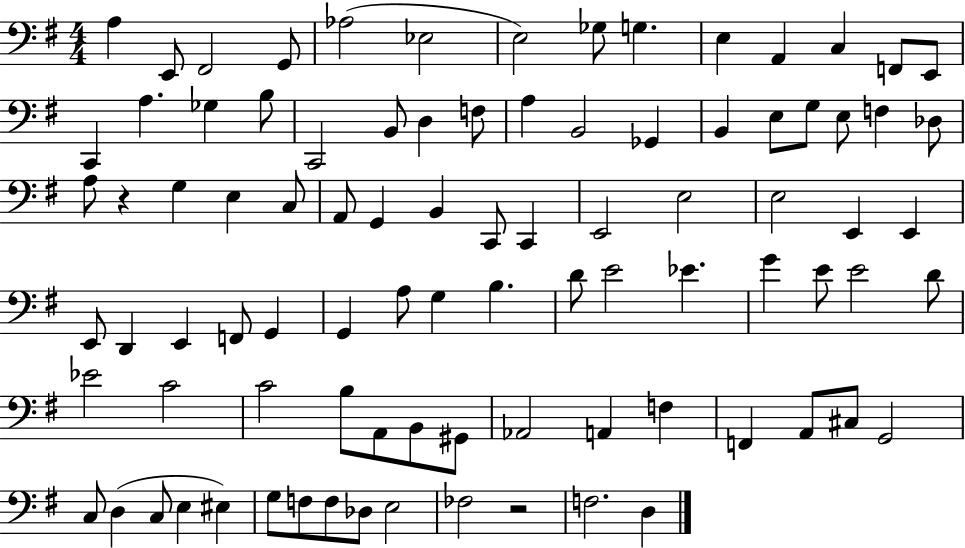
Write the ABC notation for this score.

X:1
T:
M:4/4
L:1/8
K:G clef=bass
A,2 E,, F,,4 G,, | (_A,4 _E,4 | E,4) _G, =G,3 | E,2 A,,2 C,2 =F,, E,, |
C,,2 A,3 _G,2 B, | C,,4 B,, D,2 =F, | A,2 B,,4 _G,,2 | B,,2 E, G, E, =F,2 _D, |
A, z2 G,2 E,2 C, | A,, G,,2 B,,2 C,, C,,2 | E,,4 E,4 | E,4 E,,2 E,,2 |
E,, D,,2 E,,2 =F,, G,,2 | G,,2 A, G,2 B,3 | D E4 _E3 | G2 E E4 D |
_E4 C4 | C4 B, A,, B,, ^G,, | _A,,4 =A,,2 =F,2 | =F,,2 A,, ^C, G,,4 |
C, (D,2 C, E,2 ^E,2) | G, =F, =F, _D, E,4 | _F,4 z4 | =F,6 D,2 |]